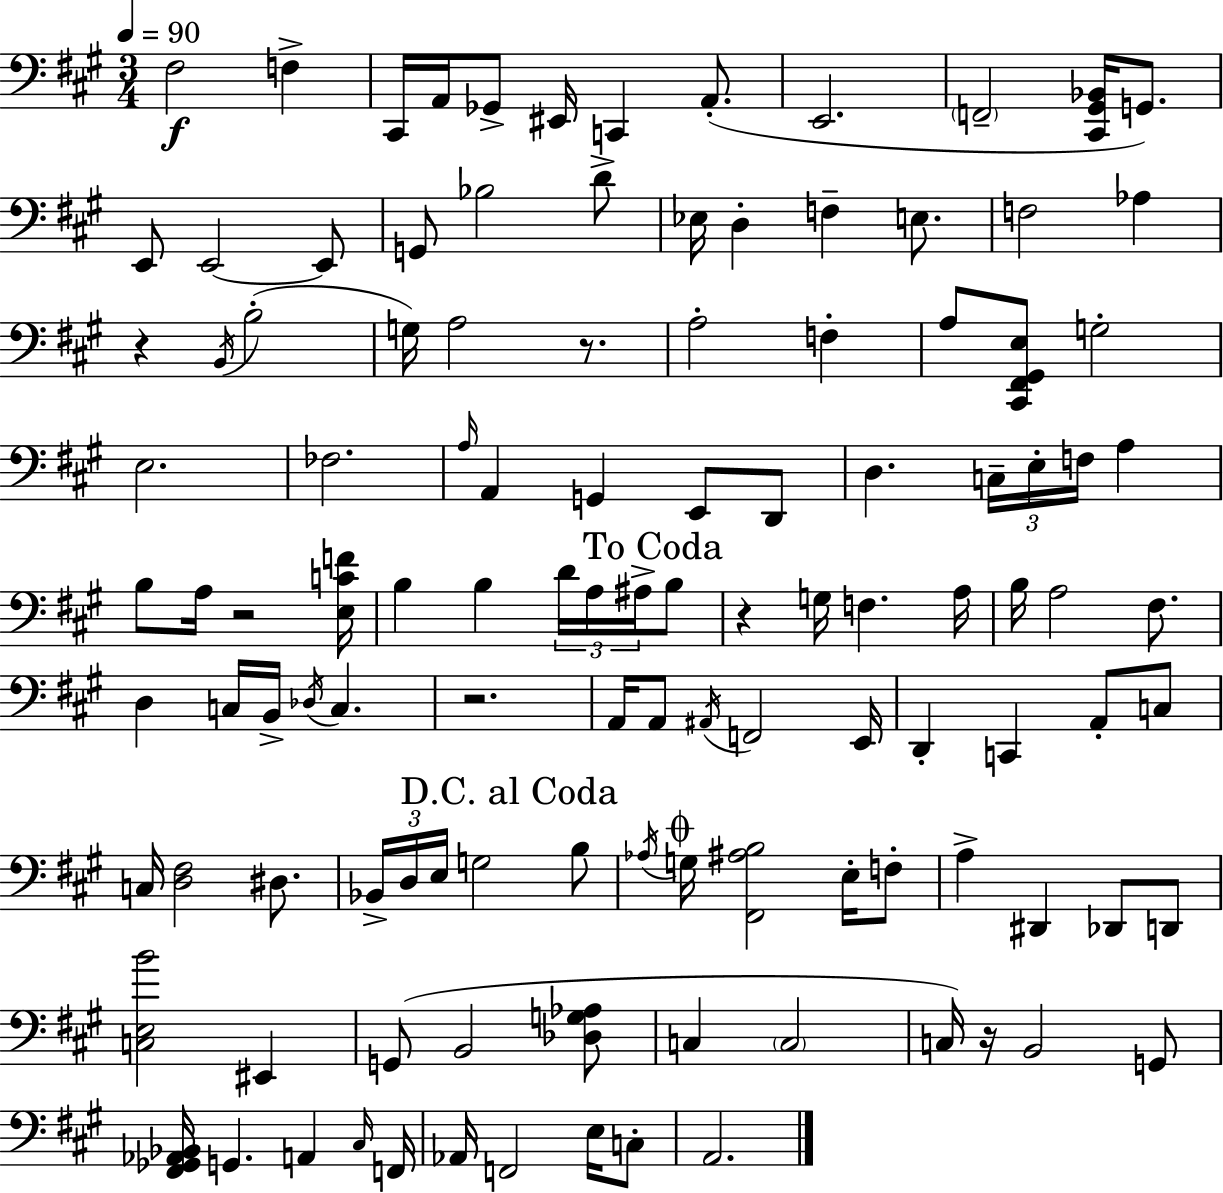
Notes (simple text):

F#3/h F3/q C#2/s A2/s Gb2/e E#2/s C2/q A2/e. E2/h. F2/h [C#2,G#2,Bb2]/s G2/e. E2/e E2/h E2/e G2/e Bb3/h D4/e Eb3/s D3/q F3/q E3/e. F3/h Ab3/q R/q {B2/s} B3/h G3/s A3/h R/e. A3/h F3/q A3/e [C#2,F#2,G#2,E3]/e G3/h E3/h. Fb3/h. {A3/s} A2/q G2/q E2/e D2/e D3/q. 3(C3/s E3/s F3/s) A3/q B3/e A3/s R/h [E3,C4,F4]/s B3/q B3/q 3(D4/s A3/s A#3/s) B3/e R/q G3/s F3/q. A3/s B3/s A3/h F#3/e. D3/q C3/s B2/s {Db3/s} C3/q. R/h. A2/s A2/e {A#2/s} F2/h E2/s D2/q C2/q A2/e C3/e C3/s [D3,F#3]/h D#3/e. 3(Bb2/s D3/s E3/s) G3/h B3/e {Ab3/s} G3/s [F#2,A#3,B3]/h E3/s F3/e A3/q D#2/q Db2/e D2/e [C3,E3,B4]/h E#2/q G2/e B2/h [Db3,G3,Ab3]/e C3/q C3/h C3/s R/s B2/h G2/e [F#2,Gb2,Ab2,Bb2]/s G2/q. A2/q {C#3/s} F2/s Ab2/s F2/h E3/s C3/e A2/h.